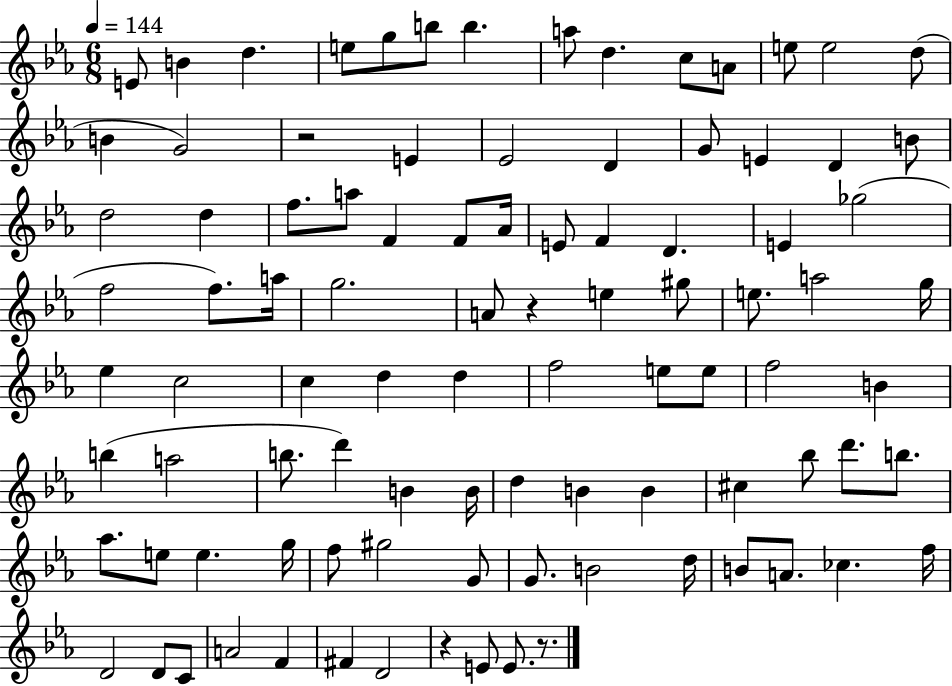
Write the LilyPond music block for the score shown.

{
  \clef treble
  \numericTimeSignature
  \time 6/8
  \key ees \major
  \tempo 4 = 144
  e'8 b'4 d''4. | e''8 g''8 b''8 b''4. | a''8 d''4. c''8 a'8 | e''8 e''2 d''8( | \break b'4 g'2) | r2 e'4 | ees'2 d'4 | g'8 e'4 d'4 b'8 | \break d''2 d''4 | f''8. a''8 f'4 f'8 aes'16 | e'8 f'4 d'4. | e'4 ges''2( | \break f''2 f''8.) a''16 | g''2. | a'8 r4 e''4 gis''8 | e''8. a''2 g''16 | \break ees''4 c''2 | c''4 d''4 d''4 | f''2 e''8 e''8 | f''2 b'4 | \break b''4( a''2 | b''8. d'''4) b'4 b'16 | d''4 b'4 b'4 | cis''4 bes''8 d'''8. b''8. | \break aes''8. e''8 e''4. g''16 | f''8 gis''2 g'8 | g'8. b'2 d''16 | b'8 a'8. ces''4. f''16 | \break d'2 d'8 c'8 | a'2 f'4 | fis'4 d'2 | r4 e'8 e'8. r8. | \break \bar "|."
}